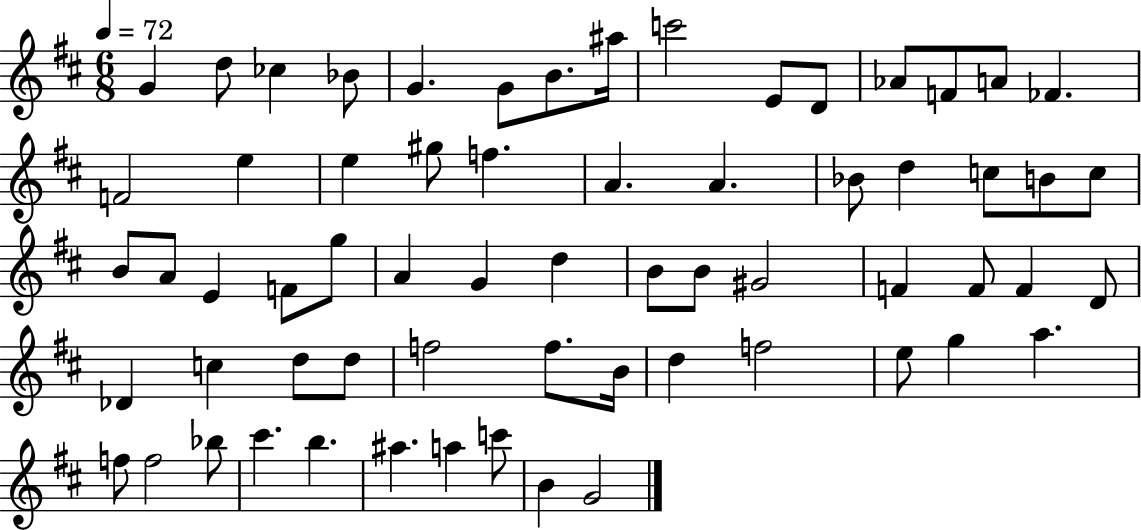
X:1
T:
M:6/8
L:1/8
Q:1/4=72
K:D
G2 d _c2 _B | G3 G B3/2 ^a/2 | =c'4 E D | _A =F =A _F3 |
=F4 e2 | e2 ^g =f3 | A3 A3 | _B d2 =c =B =c |
B A E2 =F g | A2 G2 d2 | B B ^G4 | =F2 =F =F2 D |
_D2 =c2 =d =d | =f4 =f3/2 B/2 | d2 =f4 | e g2 a3 |
=f =f4 _b | c'3 b3 | ^a3 =a2 =c' | B2 G4 |]